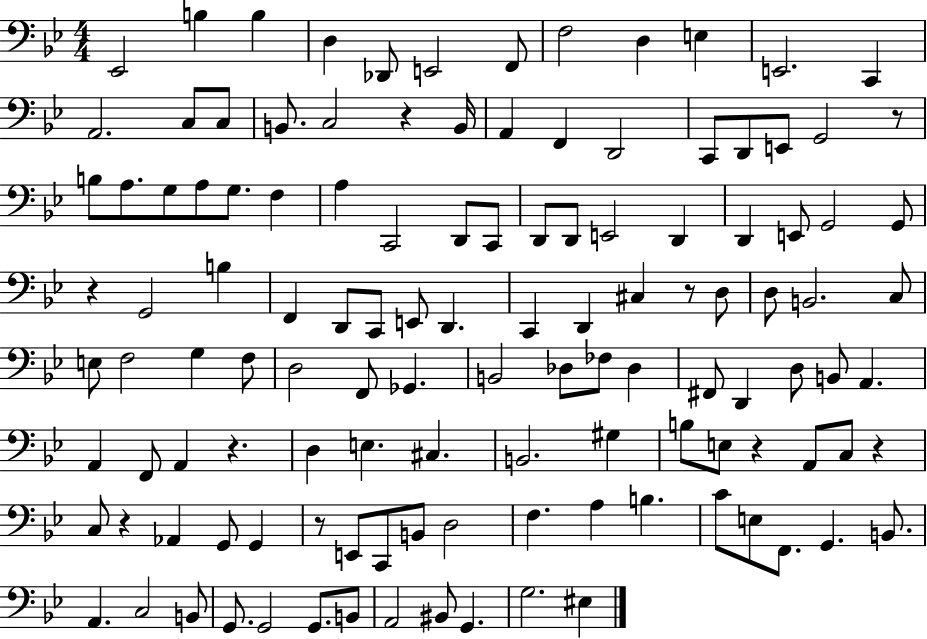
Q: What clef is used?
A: bass